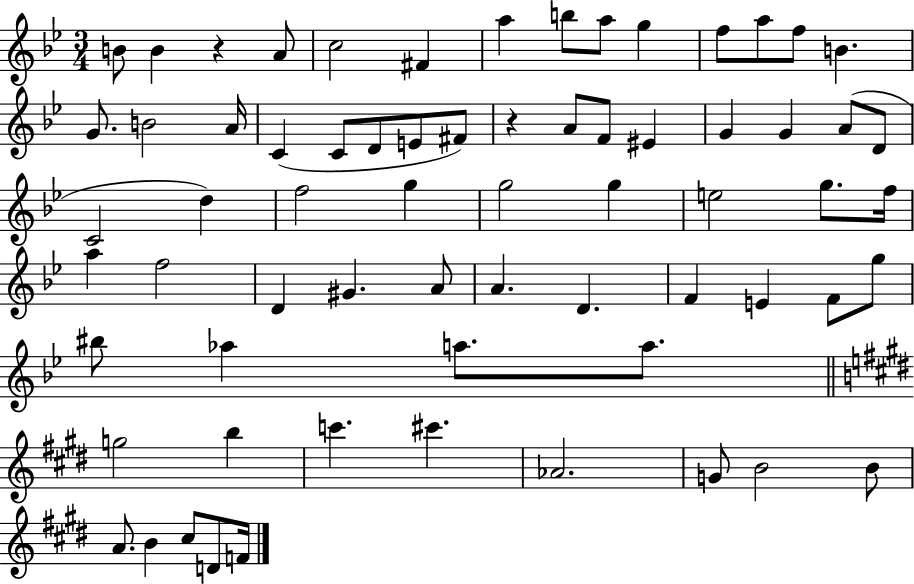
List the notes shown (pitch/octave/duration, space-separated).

B4/e B4/q R/q A4/e C5/h F#4/q A5/q B5/e A5/e G5/q F5/e A5/e F5/e B4/q. G4/e. B4/h A4/s C4/q C4/e D4/e E4/e F#4/e R/q A4/e F4/e E#4/q G4/q G4/q A4/e D4/e C4/h D5/q F5/h G5/q G5/h G5/q E5/h G5/e. F5/s A5/q F5/h D4/q G#4/q. A4/e A4/q. D4/q. F4/q E4/q F4/e G5/e B#5/e Ab5/q A5/e. A5/e. G5/h B5/q C6/q. C#6/q. Ab4/h. G4/e B4/h B4/e A4/e. B4/q C#5/e D4/e F4/s